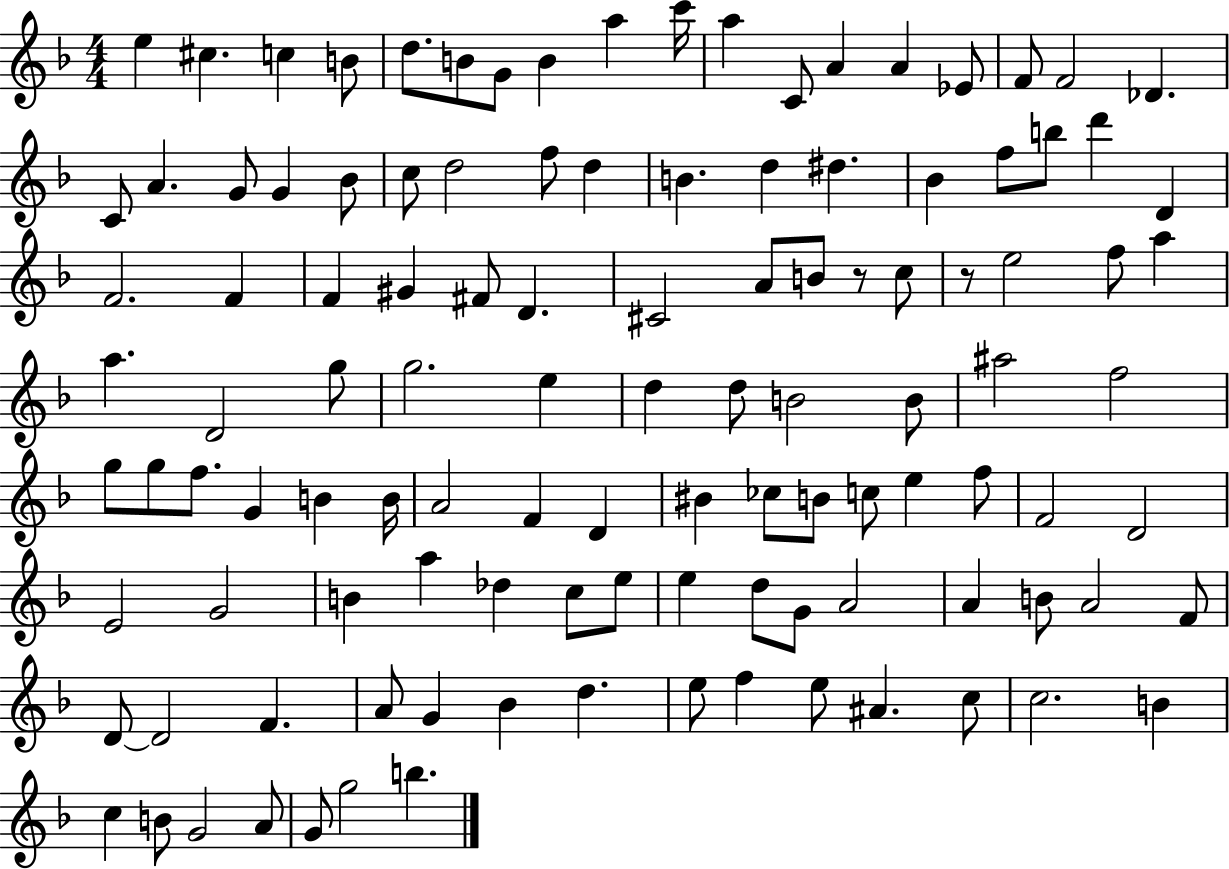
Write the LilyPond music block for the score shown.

{
  \clef treble
  \numericTimeSignature
  \time 4/4
  \key f \major
  e''4 cis''4. c''4 b'8 | d''8. b'8 g'8 b'4 a''4 c'''16 | a''4 c'8 a'4 a'4 ees'8 | f'8 f'2 des'4. | \break c'8 a'4. g'8 g'4 bes'8 | c''8 d''2 f''8 d''4 | b'4. d''4 dis''4. | bes'4 f''8 b''8 d'''4 d'4 | \break f'2. f'4 | f'4 gis'4 fis'8 d'4. | cis'2 a'8 b'8 r8 c''8 | r8 e''2 f''8 a''4 | \break a''4. d'2 g''8 | g''2. e''4 | d''4 d''8 b'2 b'8 | ais''2 f''2 | \break g''8 g''8 f''8. g'4 b'4 b'16 | a'2 f'4 d'4 | bis'4 ces''8 b'8 c''8 e''4 f''8 | f'2 d'2 | \break e'2 g'2 | b'4 a''4 des''4 c''8 e''8 | e''4 d''8 g'8 a'2 | a'4 b'8 a'2 f'8 | \break d'8~ d'2 f'4. | a'8 g'4 bes'4 d''4. | e''8 f''4 e''8 ais'4. c''8 | c''2. b'4 | \break c''4 b'8 g'2 a'8 | g'8 g''2 b''4. | \bar "|."
}